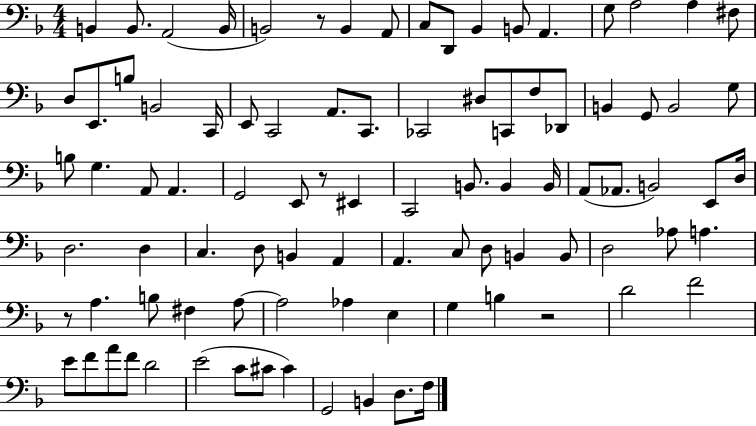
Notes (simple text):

B2/q B2/e. A2/h B2/s B2/h R/e B2/q A2/e C3/e D2/e Bb2/q B2/e A2/q. G3/e A3/h A3/q F#3/e D3/e E2/e. B3/e B2/h C2/s E2/e C2/h A2/e. C2/e. Cb2/h D#3/e C2/e F3/e Db2/e B2/q G2/e B2/h G3/e B3/e G3/q. A2/e A2/q. G2/h E2/e R/e E#2/q C2/h B2/e. B2/q B2/s A2/e Ab2/e. B2/h E2/e D3/s D3/h. D3/q C3/q. D3/e B2/q A2/q A2/q. C3/e D3/e B2/q B2/e D3/h Ab3/e A3/q. R/e A3/q. B3/e F#3/q A3/e A3/h Ab3/q E3/q G3/q B3/q R/h D4/h F4/h E4/e F4/e A4/e F4/e D4/h E4/h C4/e C#4/e C#4/q G2/h B2/q D3/e. F3/s